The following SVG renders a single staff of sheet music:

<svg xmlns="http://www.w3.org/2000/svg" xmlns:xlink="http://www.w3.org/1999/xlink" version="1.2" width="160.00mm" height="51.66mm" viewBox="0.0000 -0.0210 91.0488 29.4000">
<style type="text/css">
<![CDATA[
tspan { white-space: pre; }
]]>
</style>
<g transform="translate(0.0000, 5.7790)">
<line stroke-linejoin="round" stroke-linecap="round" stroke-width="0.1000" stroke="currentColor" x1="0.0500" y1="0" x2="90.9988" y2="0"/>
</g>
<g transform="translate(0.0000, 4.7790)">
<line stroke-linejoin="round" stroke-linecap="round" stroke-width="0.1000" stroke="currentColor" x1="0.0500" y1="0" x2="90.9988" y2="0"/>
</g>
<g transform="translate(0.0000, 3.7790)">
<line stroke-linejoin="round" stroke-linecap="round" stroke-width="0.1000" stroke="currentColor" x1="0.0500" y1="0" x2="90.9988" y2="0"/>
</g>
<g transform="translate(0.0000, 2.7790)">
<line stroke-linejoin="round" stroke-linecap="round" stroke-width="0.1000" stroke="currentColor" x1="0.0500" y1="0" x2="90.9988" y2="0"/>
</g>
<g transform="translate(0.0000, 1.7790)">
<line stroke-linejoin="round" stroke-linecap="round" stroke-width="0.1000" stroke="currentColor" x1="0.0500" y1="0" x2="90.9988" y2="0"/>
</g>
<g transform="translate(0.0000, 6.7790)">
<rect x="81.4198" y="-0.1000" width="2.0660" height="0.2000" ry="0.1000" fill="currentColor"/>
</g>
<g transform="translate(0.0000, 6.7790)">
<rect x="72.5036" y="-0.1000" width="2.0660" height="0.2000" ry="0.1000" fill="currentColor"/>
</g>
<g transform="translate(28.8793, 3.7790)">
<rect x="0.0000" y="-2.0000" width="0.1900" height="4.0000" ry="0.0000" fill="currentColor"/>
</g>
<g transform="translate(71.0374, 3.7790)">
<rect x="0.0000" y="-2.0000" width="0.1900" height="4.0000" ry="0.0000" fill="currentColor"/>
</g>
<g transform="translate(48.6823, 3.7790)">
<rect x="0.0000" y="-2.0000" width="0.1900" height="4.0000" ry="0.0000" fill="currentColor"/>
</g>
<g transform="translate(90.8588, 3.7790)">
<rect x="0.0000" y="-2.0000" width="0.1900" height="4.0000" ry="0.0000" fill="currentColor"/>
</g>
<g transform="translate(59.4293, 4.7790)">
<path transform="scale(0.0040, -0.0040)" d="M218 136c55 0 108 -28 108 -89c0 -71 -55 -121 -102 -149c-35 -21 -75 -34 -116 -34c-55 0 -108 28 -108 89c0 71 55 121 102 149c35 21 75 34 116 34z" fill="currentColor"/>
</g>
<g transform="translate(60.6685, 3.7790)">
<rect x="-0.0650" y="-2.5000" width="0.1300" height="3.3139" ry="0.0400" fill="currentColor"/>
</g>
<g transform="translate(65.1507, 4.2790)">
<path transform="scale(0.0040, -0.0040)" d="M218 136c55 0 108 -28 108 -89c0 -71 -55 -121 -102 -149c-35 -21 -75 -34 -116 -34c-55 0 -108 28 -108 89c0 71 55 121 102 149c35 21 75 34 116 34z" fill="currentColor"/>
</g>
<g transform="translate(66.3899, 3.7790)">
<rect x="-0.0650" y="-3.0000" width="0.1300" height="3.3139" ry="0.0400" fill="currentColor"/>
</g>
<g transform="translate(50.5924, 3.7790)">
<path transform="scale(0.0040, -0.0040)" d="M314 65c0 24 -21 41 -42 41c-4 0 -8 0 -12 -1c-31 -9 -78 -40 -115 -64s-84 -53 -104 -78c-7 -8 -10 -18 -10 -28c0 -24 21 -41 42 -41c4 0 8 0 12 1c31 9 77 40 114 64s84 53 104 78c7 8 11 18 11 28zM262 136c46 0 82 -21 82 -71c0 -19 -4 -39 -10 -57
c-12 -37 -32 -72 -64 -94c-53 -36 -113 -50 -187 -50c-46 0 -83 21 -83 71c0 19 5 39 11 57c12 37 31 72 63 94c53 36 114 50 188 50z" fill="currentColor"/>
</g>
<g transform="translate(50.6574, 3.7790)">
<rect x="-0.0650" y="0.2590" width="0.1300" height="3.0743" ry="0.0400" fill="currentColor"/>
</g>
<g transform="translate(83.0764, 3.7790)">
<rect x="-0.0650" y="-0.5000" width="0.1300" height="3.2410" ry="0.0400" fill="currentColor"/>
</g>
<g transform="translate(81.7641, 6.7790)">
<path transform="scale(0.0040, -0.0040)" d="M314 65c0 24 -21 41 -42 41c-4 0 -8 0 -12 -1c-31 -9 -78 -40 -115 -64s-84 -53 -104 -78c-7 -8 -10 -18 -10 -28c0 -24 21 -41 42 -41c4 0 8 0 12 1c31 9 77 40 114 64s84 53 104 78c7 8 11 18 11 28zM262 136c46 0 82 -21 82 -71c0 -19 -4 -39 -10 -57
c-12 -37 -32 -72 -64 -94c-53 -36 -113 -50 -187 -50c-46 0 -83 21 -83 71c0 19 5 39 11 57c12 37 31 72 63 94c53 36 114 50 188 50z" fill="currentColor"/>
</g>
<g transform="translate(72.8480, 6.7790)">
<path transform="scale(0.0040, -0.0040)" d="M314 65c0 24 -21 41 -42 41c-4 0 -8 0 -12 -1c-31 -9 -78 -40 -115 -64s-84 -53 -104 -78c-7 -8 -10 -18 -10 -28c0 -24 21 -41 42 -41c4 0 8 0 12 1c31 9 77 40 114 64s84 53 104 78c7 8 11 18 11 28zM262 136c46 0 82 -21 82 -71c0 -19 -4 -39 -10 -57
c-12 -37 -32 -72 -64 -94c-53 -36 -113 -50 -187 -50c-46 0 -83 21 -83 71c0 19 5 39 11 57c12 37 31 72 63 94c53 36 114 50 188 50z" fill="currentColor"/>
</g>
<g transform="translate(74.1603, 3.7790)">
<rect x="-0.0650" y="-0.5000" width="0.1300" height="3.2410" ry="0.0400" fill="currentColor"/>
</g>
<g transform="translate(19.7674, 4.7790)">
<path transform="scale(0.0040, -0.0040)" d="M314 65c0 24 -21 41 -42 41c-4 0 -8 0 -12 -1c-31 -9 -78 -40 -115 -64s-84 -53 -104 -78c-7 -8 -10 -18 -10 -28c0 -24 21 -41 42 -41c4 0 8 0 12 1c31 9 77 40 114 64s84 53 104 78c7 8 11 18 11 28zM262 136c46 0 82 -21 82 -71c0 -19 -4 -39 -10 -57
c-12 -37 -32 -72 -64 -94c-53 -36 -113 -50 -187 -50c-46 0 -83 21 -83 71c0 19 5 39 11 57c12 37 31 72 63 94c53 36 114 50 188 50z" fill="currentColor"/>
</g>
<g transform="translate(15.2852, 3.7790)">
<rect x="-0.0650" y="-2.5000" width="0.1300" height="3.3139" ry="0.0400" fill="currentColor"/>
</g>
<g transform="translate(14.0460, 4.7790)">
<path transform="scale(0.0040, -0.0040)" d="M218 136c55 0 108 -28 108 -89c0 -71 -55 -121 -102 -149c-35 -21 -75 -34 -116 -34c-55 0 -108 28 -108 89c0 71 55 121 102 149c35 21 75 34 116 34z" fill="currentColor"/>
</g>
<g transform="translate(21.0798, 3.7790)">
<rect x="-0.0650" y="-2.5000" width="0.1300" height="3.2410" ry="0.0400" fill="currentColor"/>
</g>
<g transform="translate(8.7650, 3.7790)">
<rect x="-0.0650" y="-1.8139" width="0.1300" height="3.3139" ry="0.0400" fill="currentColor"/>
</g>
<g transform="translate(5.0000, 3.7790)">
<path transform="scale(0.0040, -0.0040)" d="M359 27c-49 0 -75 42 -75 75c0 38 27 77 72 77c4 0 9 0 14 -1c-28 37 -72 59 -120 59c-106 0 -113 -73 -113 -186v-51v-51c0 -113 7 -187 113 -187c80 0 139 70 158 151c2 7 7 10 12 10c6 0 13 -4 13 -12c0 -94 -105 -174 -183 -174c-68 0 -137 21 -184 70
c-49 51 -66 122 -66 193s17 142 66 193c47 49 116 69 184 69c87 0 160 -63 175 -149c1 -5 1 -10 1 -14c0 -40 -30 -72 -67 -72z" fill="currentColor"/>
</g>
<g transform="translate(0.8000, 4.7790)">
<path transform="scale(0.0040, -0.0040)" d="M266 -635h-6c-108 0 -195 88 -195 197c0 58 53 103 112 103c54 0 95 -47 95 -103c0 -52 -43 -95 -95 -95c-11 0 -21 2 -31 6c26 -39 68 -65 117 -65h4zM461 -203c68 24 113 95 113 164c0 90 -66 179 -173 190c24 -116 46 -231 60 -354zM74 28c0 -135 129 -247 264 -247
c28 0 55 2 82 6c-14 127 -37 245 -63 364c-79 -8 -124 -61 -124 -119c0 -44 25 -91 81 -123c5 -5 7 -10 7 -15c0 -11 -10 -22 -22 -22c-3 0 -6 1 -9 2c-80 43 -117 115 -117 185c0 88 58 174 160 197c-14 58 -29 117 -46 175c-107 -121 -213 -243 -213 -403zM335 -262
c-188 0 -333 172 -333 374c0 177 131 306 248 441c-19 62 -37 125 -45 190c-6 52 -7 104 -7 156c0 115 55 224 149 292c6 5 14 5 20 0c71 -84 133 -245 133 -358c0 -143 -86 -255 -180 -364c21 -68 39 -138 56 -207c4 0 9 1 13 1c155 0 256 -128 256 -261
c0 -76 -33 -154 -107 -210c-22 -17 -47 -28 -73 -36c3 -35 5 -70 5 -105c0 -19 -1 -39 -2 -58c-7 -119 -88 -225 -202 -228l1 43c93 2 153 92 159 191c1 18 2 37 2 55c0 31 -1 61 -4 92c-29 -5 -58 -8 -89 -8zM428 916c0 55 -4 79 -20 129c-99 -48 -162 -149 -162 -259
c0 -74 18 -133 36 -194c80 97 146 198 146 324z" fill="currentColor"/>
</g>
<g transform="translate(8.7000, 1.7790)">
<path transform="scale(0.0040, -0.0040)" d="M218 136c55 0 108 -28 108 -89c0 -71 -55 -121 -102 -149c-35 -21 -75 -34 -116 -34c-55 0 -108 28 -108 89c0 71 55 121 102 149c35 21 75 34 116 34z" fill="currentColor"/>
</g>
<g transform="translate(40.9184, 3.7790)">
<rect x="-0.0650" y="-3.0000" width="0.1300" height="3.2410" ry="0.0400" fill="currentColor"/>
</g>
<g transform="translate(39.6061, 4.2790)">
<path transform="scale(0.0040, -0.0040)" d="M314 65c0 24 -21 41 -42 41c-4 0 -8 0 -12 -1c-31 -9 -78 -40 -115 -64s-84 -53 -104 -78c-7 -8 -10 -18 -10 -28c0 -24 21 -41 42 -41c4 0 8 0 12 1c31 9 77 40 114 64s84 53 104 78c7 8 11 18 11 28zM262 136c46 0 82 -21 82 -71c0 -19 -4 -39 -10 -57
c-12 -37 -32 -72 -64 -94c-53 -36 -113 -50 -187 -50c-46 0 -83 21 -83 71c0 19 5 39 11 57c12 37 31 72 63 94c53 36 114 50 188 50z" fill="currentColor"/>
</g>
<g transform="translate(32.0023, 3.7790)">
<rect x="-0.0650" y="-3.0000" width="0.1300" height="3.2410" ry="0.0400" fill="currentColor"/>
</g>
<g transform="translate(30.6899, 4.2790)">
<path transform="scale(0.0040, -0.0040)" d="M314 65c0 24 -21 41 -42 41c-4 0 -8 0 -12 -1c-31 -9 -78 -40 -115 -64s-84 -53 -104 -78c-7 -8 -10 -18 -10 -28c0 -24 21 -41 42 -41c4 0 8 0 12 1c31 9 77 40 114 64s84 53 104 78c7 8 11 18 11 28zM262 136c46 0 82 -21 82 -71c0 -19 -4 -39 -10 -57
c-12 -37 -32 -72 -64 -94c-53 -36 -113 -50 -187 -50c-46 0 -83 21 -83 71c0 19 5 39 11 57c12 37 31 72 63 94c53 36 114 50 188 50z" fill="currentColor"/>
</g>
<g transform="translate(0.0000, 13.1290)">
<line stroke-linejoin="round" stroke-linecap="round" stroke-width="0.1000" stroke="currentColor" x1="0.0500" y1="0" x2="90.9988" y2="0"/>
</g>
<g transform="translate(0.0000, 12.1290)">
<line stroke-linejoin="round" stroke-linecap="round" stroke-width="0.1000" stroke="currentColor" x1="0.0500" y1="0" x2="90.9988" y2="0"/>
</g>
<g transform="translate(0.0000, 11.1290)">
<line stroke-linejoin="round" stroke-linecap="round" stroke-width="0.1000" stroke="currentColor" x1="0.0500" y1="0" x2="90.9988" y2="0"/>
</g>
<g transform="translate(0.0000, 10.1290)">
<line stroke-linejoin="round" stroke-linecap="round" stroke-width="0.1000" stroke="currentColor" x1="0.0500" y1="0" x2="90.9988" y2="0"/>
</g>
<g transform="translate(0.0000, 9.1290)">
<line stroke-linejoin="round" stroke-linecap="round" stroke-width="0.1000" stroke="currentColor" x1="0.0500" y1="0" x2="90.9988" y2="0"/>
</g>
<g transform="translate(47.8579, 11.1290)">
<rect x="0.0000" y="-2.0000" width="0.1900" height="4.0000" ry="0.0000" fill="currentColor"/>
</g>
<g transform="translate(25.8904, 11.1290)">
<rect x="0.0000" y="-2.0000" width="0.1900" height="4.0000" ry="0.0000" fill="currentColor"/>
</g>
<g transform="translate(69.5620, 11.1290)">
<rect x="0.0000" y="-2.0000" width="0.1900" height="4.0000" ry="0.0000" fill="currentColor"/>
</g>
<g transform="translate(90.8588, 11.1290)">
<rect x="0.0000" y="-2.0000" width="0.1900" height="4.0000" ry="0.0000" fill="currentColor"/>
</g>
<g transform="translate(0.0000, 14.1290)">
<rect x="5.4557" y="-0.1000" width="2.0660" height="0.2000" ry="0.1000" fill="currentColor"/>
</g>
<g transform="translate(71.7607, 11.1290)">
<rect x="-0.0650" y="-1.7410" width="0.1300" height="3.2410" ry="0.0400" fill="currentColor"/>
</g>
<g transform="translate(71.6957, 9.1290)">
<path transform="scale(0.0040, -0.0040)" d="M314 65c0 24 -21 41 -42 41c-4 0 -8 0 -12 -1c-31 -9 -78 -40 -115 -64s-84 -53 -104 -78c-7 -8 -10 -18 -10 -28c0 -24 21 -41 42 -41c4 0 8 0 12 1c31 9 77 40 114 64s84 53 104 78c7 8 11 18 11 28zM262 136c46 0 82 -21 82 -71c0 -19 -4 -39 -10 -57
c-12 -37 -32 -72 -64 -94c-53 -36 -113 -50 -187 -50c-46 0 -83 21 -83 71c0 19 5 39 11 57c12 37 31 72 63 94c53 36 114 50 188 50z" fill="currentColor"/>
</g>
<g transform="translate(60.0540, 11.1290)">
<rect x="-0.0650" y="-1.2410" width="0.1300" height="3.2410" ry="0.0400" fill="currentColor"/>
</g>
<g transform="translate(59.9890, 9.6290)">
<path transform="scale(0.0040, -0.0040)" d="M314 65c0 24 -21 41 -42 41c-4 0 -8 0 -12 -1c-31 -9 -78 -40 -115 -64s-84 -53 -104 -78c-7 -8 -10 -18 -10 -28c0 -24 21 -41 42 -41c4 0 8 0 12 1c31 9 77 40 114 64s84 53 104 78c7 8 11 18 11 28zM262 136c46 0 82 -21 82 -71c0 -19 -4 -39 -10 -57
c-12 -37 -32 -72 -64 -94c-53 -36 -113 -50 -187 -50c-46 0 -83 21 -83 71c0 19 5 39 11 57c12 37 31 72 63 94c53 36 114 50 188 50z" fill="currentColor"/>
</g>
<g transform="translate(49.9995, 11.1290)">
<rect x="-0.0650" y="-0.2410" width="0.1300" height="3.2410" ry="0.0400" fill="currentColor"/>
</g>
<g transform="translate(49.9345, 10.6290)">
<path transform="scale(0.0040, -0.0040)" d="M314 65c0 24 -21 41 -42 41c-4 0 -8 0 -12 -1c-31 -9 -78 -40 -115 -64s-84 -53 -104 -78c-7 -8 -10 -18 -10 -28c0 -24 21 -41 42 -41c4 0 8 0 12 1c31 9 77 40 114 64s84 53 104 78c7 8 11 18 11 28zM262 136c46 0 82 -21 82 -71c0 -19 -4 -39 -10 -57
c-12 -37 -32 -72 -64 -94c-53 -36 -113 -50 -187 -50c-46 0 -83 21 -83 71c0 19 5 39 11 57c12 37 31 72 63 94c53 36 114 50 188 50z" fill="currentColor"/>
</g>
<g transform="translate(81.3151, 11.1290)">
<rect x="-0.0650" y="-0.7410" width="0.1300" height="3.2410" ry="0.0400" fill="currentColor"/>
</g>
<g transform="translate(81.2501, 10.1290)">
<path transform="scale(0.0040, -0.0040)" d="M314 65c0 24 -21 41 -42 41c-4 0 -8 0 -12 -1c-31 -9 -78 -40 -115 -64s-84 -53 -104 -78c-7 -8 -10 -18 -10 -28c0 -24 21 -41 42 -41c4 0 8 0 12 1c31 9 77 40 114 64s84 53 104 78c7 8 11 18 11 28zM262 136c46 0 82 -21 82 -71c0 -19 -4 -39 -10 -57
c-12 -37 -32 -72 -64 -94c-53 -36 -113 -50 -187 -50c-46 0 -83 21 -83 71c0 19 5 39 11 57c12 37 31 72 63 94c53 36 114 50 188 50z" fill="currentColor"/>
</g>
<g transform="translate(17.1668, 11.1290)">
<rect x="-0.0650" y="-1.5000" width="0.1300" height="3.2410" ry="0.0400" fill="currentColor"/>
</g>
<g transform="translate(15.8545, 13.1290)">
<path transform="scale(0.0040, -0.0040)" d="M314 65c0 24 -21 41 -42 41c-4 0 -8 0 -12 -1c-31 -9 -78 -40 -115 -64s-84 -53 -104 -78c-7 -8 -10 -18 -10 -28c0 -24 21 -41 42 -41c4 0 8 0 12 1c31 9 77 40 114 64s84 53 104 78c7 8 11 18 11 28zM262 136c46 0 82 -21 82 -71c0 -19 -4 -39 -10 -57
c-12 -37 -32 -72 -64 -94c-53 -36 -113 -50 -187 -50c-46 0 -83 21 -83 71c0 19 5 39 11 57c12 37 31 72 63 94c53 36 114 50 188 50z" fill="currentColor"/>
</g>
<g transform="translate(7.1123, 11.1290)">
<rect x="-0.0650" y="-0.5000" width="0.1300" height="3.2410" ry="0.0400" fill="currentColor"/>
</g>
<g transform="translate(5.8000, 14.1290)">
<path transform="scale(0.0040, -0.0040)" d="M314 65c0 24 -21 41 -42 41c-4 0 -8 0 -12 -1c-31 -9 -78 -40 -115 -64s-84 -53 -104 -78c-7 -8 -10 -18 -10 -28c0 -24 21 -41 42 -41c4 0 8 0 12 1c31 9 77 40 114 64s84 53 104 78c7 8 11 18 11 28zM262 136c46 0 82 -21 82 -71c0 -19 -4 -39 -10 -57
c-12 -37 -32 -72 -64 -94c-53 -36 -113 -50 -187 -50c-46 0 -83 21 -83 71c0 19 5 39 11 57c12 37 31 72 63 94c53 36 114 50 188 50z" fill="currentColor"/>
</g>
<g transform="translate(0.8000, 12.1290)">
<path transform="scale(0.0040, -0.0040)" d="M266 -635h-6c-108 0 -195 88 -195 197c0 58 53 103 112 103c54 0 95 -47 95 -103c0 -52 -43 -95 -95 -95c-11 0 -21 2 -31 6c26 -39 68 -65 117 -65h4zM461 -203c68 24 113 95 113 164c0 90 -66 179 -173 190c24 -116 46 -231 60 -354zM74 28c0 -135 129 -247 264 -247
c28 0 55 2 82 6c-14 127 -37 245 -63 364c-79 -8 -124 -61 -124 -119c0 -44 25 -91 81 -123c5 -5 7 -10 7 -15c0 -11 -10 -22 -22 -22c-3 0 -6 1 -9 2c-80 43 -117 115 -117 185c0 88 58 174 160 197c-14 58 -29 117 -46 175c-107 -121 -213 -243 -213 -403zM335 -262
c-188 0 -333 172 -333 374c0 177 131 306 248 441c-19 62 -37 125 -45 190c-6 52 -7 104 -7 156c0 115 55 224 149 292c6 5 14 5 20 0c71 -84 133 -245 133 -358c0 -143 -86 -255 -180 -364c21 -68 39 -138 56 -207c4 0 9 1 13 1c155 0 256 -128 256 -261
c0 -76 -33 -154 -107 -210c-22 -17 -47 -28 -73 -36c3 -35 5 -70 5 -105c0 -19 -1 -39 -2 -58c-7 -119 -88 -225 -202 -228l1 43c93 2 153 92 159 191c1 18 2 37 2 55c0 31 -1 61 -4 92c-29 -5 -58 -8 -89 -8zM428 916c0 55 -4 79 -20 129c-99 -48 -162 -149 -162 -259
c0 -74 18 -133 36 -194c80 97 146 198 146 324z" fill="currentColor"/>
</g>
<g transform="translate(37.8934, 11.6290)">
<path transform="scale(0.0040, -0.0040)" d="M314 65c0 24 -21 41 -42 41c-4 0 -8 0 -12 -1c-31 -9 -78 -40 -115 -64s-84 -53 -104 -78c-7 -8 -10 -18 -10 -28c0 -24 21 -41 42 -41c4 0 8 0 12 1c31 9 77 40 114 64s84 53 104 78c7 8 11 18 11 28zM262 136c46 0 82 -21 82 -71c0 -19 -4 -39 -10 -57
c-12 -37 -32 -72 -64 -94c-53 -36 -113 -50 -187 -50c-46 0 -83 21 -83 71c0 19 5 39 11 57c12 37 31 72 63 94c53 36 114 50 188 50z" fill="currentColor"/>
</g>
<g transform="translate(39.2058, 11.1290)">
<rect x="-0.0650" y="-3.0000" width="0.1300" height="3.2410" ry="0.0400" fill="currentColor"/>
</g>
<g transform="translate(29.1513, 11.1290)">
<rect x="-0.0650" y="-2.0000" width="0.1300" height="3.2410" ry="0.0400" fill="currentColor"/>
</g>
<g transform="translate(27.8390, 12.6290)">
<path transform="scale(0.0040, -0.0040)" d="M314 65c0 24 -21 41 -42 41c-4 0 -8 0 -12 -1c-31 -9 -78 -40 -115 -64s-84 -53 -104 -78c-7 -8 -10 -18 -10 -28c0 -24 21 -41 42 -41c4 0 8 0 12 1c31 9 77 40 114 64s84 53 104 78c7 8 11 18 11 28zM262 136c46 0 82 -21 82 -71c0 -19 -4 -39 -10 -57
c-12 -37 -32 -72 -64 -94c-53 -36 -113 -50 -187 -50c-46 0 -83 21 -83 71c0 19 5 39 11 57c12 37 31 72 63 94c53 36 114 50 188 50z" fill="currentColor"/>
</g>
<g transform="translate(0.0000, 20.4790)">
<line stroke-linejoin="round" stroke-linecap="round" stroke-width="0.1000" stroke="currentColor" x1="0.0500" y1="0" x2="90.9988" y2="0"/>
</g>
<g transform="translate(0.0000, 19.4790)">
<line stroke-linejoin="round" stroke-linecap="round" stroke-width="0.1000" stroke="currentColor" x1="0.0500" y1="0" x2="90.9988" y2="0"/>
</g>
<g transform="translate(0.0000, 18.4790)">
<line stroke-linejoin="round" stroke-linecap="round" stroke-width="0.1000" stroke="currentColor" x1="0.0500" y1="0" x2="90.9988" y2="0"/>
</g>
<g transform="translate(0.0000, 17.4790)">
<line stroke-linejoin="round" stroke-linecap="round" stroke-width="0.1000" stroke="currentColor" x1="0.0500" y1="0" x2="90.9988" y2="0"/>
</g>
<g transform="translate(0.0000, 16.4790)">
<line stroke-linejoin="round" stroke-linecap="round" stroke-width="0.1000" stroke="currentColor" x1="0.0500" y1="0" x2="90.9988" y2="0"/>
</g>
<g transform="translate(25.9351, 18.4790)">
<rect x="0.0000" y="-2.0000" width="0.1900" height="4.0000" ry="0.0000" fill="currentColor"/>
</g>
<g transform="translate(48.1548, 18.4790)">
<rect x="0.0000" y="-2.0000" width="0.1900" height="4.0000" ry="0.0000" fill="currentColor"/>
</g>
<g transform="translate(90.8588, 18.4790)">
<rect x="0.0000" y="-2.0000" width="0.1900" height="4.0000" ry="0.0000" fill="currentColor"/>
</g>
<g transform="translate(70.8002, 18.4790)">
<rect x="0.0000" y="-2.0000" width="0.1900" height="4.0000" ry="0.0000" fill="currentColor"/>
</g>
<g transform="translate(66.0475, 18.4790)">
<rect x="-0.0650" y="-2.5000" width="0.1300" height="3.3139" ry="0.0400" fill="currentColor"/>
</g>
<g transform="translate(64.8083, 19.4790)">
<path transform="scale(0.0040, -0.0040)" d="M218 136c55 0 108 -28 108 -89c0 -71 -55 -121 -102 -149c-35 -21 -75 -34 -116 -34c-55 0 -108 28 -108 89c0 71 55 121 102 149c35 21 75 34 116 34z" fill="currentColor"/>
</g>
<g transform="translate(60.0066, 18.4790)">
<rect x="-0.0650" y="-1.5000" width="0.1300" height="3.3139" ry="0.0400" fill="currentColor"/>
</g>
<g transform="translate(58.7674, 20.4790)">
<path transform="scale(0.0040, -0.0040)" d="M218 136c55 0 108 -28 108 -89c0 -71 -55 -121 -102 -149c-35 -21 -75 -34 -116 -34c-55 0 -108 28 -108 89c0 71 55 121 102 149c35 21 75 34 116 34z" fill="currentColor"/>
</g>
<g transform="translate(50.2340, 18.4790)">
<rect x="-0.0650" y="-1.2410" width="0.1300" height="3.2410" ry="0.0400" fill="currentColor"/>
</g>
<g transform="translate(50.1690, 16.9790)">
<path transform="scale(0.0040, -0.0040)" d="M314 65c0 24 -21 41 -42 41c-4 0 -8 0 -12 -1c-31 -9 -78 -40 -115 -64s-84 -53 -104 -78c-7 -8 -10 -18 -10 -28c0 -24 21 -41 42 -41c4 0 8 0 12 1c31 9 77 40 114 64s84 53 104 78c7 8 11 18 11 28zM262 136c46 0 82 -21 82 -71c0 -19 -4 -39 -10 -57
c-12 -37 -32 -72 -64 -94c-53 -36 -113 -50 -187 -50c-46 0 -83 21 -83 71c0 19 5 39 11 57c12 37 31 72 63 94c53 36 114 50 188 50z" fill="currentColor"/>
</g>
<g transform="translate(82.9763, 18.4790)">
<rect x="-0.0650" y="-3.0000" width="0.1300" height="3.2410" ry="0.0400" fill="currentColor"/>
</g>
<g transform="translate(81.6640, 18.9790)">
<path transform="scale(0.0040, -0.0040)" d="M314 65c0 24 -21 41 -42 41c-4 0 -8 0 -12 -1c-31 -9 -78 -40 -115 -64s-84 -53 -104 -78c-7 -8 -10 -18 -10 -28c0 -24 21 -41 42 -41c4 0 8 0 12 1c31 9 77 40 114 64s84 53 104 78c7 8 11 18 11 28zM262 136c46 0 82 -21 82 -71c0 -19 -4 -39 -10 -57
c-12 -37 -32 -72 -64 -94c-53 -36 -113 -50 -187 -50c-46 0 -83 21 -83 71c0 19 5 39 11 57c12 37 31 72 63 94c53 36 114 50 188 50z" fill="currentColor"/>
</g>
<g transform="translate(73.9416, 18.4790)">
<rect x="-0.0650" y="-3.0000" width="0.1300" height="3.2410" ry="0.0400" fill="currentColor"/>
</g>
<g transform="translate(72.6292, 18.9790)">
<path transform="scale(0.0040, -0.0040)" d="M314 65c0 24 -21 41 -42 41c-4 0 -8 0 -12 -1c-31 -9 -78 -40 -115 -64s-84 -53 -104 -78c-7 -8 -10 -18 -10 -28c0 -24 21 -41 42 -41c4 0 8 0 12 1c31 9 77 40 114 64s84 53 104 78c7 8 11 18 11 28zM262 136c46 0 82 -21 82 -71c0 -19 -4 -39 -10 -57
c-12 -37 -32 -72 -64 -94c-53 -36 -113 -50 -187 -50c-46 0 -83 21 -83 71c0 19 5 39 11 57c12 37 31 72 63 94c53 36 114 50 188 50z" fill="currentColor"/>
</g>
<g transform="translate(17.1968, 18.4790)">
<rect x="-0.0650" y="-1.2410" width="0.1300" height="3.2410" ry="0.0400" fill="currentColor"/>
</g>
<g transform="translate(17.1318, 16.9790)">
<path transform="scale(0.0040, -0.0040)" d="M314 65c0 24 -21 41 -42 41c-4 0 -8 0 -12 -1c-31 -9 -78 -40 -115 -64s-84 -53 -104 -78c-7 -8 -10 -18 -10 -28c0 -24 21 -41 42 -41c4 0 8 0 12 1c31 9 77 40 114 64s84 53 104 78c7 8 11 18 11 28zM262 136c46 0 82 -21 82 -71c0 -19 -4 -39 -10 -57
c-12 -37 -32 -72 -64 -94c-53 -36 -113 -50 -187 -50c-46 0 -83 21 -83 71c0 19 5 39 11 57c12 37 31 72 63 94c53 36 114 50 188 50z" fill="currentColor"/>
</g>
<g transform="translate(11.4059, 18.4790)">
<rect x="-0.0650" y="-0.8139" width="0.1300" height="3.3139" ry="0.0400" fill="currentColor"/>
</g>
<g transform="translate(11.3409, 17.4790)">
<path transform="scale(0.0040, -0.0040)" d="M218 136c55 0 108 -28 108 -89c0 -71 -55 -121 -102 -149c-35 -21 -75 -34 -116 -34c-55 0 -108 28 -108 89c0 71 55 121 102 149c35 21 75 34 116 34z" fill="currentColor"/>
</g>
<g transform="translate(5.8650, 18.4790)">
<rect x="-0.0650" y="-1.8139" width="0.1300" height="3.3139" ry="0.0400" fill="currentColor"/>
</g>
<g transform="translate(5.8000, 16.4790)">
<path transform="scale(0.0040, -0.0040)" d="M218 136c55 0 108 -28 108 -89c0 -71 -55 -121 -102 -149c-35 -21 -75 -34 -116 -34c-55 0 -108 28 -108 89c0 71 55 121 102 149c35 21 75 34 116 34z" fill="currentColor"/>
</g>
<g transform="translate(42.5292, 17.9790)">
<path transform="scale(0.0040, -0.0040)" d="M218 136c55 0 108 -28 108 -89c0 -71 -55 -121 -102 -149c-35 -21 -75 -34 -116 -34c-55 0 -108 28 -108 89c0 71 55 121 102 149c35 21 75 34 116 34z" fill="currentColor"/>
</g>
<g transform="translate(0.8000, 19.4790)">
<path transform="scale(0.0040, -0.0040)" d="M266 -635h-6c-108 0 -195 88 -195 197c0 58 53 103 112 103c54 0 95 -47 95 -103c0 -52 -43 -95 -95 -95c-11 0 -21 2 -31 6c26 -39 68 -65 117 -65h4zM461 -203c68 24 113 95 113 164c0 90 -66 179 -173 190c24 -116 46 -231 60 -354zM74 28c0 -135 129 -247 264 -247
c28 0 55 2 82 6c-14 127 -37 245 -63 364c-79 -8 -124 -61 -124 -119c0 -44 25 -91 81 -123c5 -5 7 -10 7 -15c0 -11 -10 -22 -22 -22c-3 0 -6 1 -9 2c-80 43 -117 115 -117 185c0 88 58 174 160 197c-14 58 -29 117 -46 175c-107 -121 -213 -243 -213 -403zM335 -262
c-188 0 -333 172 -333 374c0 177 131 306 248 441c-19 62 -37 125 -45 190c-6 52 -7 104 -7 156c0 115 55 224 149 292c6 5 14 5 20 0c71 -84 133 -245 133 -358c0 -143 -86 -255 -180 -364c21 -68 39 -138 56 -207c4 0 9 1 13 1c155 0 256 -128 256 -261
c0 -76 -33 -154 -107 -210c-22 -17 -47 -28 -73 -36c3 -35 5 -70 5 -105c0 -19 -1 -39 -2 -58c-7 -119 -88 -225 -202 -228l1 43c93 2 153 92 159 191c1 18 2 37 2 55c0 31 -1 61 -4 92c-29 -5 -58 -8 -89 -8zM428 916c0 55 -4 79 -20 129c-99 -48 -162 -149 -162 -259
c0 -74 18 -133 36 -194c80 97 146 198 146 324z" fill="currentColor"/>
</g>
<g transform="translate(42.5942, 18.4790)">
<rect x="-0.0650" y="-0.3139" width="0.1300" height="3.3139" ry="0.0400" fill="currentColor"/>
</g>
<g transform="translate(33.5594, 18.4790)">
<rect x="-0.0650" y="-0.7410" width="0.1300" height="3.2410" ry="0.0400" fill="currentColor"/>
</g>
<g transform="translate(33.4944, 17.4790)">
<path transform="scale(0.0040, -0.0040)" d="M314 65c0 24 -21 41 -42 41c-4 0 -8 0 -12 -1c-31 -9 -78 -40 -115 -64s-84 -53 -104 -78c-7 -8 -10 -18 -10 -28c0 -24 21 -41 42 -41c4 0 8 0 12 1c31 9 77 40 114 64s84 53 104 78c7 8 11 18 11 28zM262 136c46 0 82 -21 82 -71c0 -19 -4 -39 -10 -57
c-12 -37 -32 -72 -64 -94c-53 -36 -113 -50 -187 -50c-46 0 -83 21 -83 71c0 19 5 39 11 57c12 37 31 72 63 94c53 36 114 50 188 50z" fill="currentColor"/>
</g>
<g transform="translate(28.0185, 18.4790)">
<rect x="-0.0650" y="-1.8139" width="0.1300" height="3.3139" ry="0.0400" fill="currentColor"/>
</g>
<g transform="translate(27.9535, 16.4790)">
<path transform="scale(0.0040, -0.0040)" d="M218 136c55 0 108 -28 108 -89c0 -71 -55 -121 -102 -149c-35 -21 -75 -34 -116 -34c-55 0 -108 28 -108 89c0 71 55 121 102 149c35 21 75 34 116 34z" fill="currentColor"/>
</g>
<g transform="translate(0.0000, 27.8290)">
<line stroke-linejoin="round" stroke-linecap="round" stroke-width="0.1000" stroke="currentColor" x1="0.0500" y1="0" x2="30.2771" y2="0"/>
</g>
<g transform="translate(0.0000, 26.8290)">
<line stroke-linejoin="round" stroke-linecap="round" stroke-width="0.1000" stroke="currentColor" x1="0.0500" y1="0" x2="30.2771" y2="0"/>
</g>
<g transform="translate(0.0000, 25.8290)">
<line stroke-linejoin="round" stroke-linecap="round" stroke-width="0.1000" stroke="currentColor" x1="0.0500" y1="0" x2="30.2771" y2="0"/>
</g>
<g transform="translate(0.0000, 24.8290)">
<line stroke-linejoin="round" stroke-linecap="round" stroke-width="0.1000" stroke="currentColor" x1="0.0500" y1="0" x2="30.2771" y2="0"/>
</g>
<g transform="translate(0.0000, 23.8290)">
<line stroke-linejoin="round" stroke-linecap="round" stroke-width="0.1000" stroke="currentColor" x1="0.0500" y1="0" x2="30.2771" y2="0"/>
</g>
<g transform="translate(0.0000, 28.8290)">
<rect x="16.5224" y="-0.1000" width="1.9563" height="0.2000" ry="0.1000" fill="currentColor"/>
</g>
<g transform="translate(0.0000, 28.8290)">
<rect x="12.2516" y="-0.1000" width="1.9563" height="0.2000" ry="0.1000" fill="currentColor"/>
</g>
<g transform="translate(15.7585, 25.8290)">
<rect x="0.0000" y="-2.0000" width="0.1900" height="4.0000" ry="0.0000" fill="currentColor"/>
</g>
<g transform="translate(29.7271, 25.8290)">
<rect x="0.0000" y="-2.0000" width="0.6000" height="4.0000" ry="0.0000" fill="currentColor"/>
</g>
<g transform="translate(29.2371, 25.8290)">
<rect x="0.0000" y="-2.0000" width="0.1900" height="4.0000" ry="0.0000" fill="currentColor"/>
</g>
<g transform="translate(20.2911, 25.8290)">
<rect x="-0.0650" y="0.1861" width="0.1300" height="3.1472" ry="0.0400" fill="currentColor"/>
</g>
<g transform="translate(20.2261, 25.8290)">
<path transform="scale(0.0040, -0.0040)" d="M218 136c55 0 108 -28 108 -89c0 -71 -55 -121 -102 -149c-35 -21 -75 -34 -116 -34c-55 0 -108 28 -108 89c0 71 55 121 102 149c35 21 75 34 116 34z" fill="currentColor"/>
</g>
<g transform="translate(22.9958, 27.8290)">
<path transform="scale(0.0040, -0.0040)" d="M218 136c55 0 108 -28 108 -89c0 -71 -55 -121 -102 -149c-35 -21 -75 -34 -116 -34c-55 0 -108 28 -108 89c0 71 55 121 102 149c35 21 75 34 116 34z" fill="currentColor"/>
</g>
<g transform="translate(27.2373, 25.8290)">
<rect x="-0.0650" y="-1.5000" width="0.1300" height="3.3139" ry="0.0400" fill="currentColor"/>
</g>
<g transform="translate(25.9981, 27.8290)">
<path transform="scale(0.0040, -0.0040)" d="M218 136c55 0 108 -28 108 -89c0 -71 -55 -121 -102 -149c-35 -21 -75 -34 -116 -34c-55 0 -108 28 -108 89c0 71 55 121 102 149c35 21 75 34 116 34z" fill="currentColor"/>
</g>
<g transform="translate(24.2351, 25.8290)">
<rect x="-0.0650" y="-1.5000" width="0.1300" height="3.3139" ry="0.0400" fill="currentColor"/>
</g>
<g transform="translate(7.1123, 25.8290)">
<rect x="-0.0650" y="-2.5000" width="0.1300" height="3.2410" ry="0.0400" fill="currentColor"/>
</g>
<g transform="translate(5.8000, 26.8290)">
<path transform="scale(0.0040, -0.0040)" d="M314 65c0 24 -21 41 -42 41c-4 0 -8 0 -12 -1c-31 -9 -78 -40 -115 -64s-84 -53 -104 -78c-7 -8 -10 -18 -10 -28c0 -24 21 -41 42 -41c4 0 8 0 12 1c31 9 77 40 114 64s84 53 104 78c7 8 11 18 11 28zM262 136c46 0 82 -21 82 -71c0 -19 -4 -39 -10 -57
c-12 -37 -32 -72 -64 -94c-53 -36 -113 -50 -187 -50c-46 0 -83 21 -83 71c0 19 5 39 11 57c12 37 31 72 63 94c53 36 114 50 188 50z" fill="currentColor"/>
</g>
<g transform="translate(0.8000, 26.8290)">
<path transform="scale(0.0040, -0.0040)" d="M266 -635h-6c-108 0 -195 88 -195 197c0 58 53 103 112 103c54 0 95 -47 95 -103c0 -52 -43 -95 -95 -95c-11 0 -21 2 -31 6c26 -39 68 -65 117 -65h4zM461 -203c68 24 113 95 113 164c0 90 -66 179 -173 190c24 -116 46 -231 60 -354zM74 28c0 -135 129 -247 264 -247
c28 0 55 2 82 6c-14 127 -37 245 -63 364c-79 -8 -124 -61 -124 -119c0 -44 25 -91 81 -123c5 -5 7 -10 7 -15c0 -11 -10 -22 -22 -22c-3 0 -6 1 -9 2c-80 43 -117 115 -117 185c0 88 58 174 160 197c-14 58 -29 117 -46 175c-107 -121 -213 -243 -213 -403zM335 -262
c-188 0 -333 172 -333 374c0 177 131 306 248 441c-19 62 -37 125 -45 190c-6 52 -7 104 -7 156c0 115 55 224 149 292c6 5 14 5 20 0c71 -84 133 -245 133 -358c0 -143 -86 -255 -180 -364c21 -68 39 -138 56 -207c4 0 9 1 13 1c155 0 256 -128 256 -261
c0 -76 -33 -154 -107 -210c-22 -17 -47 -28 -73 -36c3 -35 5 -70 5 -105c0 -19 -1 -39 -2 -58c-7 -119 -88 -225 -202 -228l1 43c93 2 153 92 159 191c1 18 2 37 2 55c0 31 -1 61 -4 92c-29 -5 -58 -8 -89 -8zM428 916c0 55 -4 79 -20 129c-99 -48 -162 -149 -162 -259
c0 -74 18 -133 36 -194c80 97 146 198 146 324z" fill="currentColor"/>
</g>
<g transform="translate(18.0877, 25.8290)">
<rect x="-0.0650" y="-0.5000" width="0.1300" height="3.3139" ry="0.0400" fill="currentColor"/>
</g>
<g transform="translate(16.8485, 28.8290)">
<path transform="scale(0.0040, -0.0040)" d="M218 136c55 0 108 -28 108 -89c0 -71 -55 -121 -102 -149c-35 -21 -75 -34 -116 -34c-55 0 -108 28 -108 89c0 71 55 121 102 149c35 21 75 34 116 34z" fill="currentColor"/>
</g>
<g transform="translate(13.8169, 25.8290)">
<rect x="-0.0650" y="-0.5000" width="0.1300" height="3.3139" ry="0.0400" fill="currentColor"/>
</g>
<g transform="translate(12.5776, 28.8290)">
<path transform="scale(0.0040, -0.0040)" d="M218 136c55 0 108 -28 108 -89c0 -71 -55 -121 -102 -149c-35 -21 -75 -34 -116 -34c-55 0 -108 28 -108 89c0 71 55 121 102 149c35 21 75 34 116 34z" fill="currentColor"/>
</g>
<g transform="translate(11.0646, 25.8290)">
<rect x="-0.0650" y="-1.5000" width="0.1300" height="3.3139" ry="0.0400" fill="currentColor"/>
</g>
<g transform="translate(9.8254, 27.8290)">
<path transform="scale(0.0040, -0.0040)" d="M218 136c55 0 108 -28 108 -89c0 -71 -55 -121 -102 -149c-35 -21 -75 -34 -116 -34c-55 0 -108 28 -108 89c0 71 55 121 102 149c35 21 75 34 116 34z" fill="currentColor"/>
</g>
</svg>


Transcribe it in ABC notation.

X:1
T:
M:C
L:1/8
K:C
f2 G2 G4 | A4 A4 | B4 G2 A2 | C4 C4 |
C4 E4 | F4 A4 | c4 e4 | f4 d4 |
f2 d2 e4 | f2 d4 c2 | e4 E2 G2 | A4 A4 |
G4 E2 C2 | C2 B2 E2 E2 |]